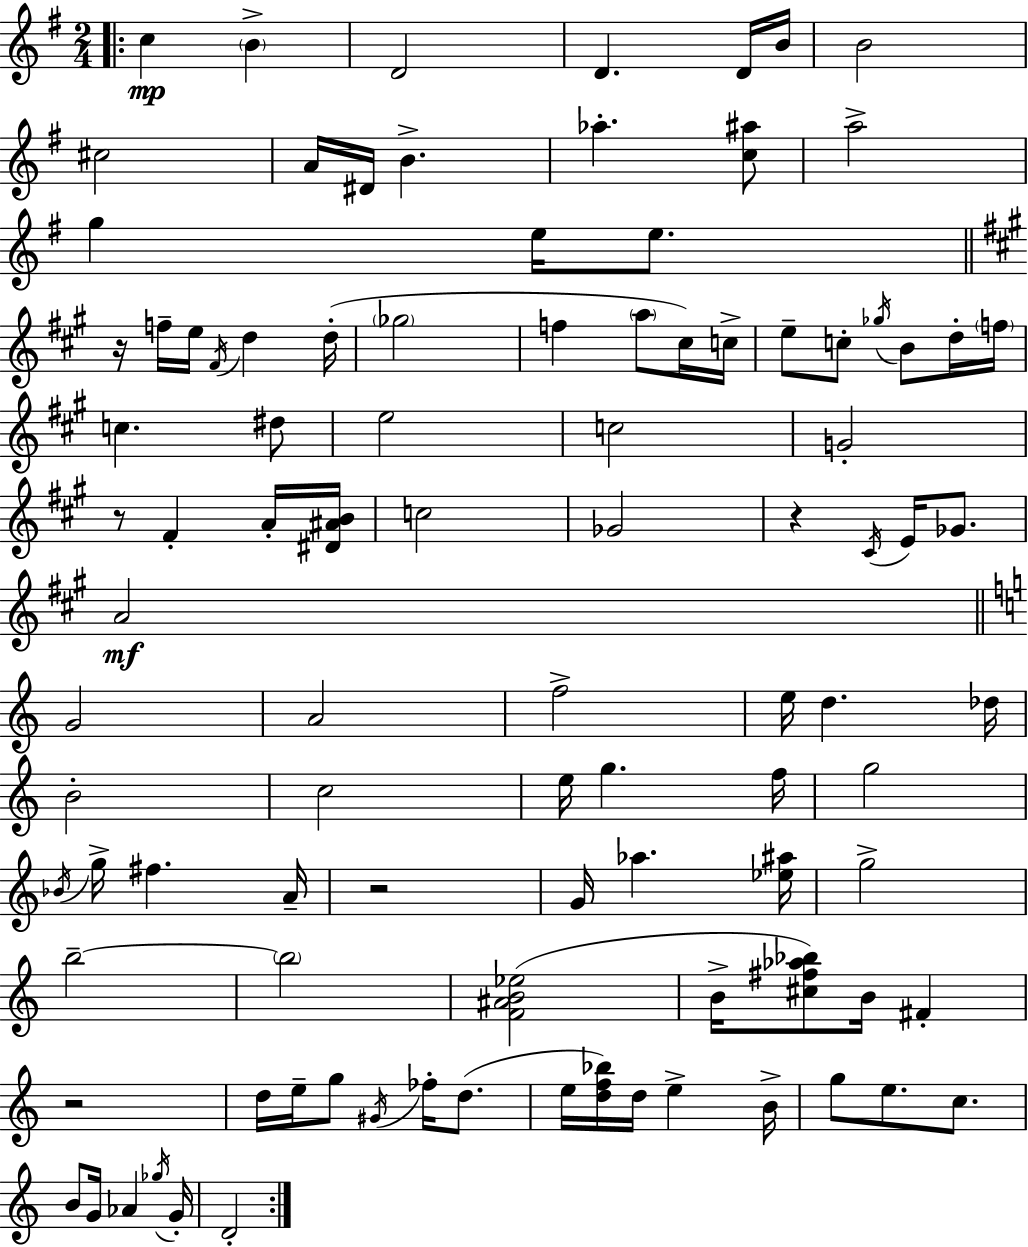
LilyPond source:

{
  \clef treble
  \numericTimeSignature
  \time 2/4
  \key g \major
  \repeat volta 2 { \bar ".|:" c''4\mp \parenthesize b'4-> | d'2 | d'4. d'16 b'16 | b'2 | \break cis''2 | a'16 dis'16 b'4.-> | aes''4.-. <c'' ais''>8 | a''2-> | \break g''4 e''16 e''8. | \bar "||" \break \key a \major r16 f''16-- e''16 \acciaccatura { fis'16 } d''4 d''16-.( | \parenthesize ges''2 | f''4 \parenthesize a''8 cis''16) c''16-> | e''8-- c''8-. \acciaccatura { ges''16 } b'8 d''16-. \parenthesize f''16 | \break c''4. dis''8 | e''2 | c''2 | g'2-. | \break r8 fis'4-. a'16-. <dis' ais' b'>16 | c''2 | ges'2 | r4 \acciaccatura { cis'16 } e'16 ges'8. | \break a'2\mf | \bar "||" \break \key c \major g'2 | a'2 | f''2-> | e''16 d''4. des''16 | \break b'2-. | c''2 | e''16 g''4. f''16 | g''2 | \break \acciaccatura { bes'16 } g''16-> fis''4. a'16-- | r2 | g'16 aes''4. <ees'' ais''>16 | g''2-> | \break b''2--~ | \parenthesize b''2 | <f' ais' b' ees''>2( | b'16-> <cis'' fis'' aes'' bes''>8) b'16 fis'4-. | \break r2 | d''16 e''16-- g''8 \acciaccatura { gis'16 } fes''16-. d''8.( | e''16 <d'' f'' bes''>16) d''16 e''4-> b'16-> | g''8 e''8. c''8. | \break b'8 g'16 aes'4 \acciaccatura { ges''16 } g'16-. | d'2-. | }
}